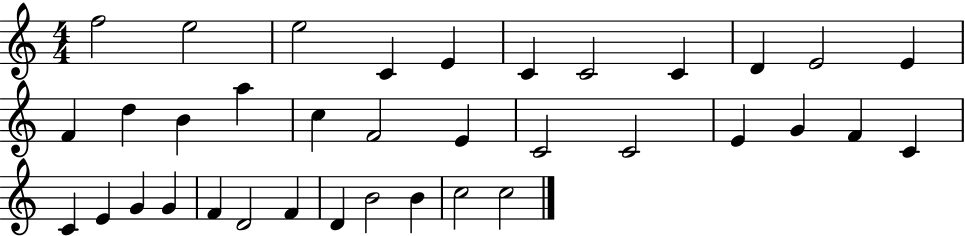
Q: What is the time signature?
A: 4/4